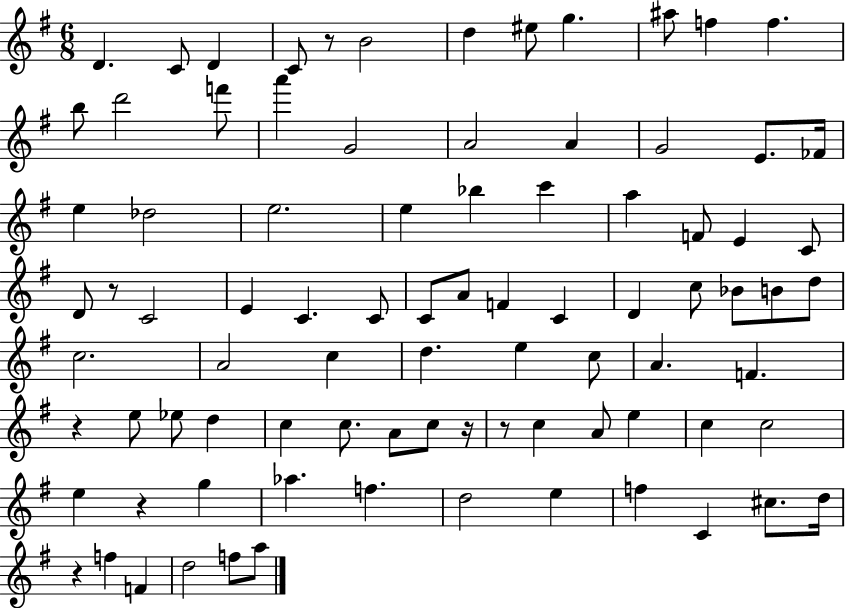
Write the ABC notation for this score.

X:1
T:
M:6/8
L:1/8
K:G
D3 C D2 | C z B4 | d2 ^e g3 | ^a =f2 =f3 |
b d'4 =f' | a'2 G4 | A4 A2 | G4 E3/2 _F/2 |
e2 _d4 | e6 | e2 _b2 c'2 | a2 =F E2 C |
D z C4 | E2 C3 C | C A =F2 C2 | D2 c _B =B d |
c6 | A4 c2 | d3 e2 c | A3 =F3 |
z2 e _e d2 | c2 c3/2 A c z/2 | z c2 A e2 | c2 c4 |
e2 z2 g2 | _a3 =f3 | d4 e2 | =f2 C2 ^c3/2 d/2 |
z2 =f2 =F2 | d4 =f a |]